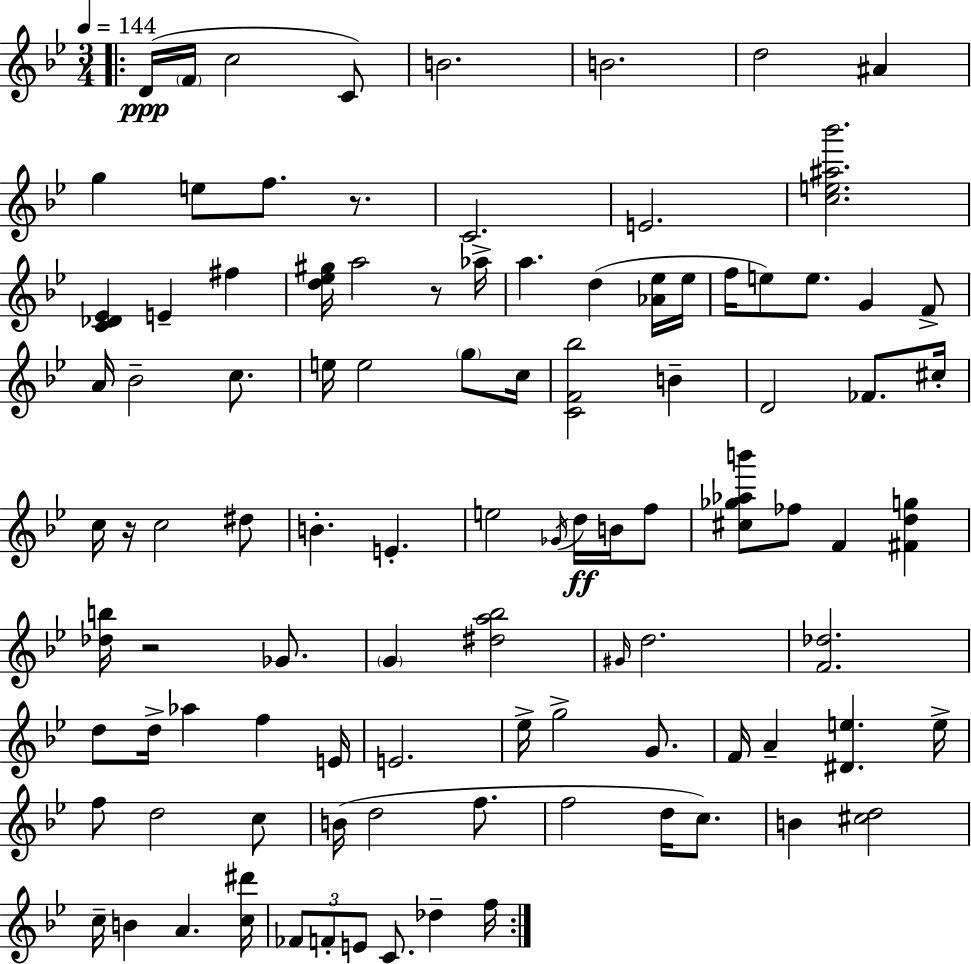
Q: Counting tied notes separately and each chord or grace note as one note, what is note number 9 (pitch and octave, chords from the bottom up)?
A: G5